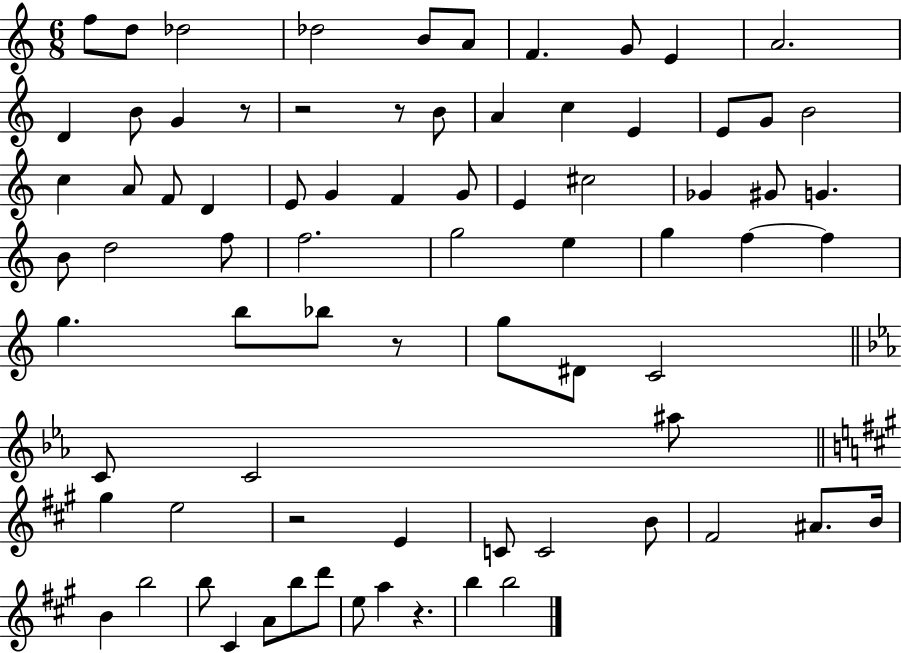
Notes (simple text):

F5/e D5/e Db5/h Db5/h B4/e A4/e F4/q. G4/e E4/q A4/h. D4/q B4/e G4/q R/e R/h R/e B4/e A4/q C5/q E4/q E4/e G4/e B4/h C5/q A4/e F4/e D4/q E4/e G4/q F4/q G4/e E4/q C#5/h Gb4/q G#4/e G4/q. B4/e D5/h F5/e F5/h. G5/h E5/q G5/q F5/q F5/q G5/q. B5/e Bb5/e R/e G5/e D#4/e C4/h C4/e C4/h A#5/e G#5/q E5/h R/h E4/q C4/e C4/h B4/e F#4/h A#4/e. B4/s B4/q B5/h B5/e C#4/q A4/e B5/e D6/e E5/e A5/q R/q. B5/q B5/h